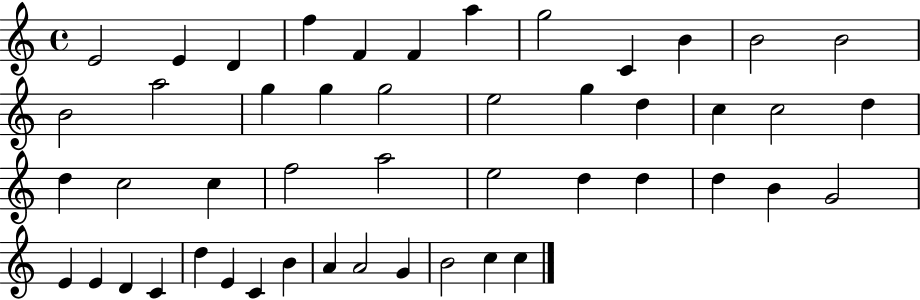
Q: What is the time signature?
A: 4/4